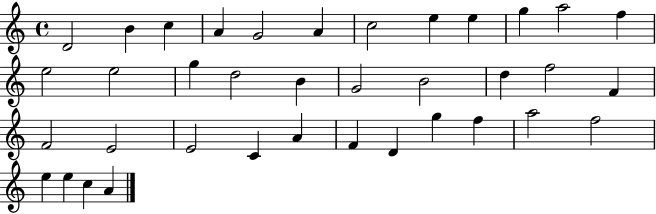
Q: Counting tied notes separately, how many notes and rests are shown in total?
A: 37